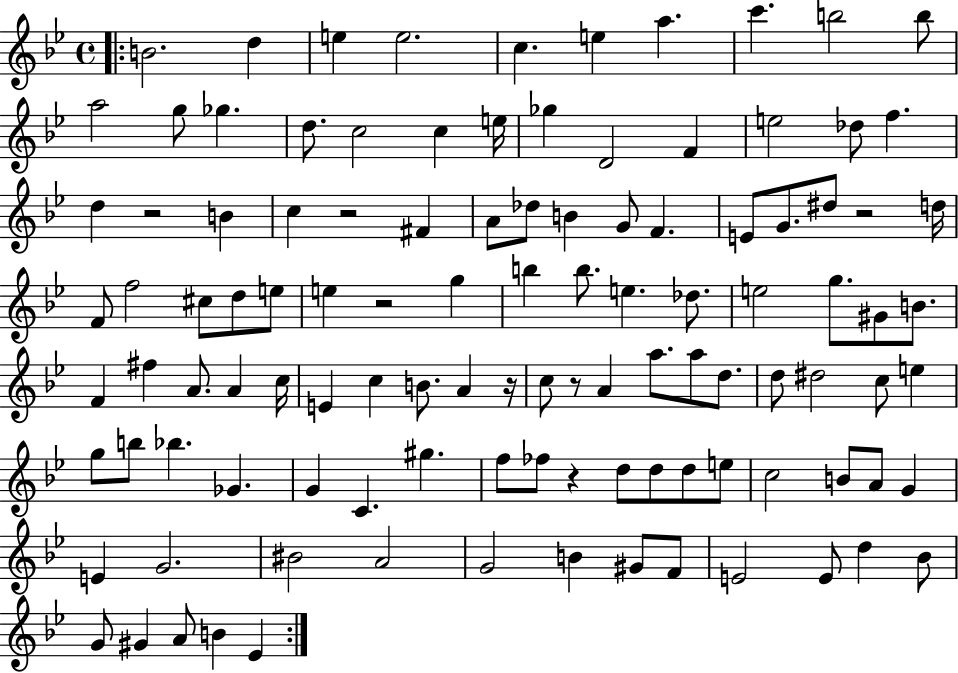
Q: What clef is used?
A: treble